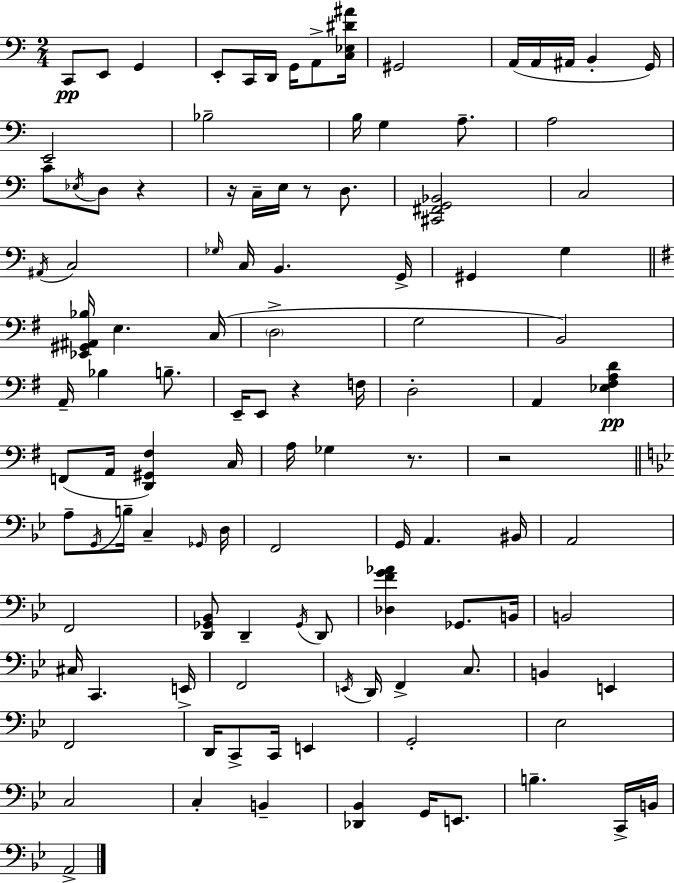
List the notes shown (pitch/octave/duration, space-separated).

C2/e E2/e G2/q E2/e C2/s D2/s G2/s A2/e [C3,Eb3,D#4,A#4]/s G#2/h A2/s A2/s A#2/s B2/q G2/s E2/h Bb3/h B3/s G3/q A3/e. A3/h C4/e {Eb3/s} D3/e R/q R/s C3/s E3/s R/e D3/e. [C#2,F#2,G2,Bb2]/h C3/h {A#2/s} C3/h {Gb3/s} C3/s B2/q. G2/s G#2/q G3/q [Eb2,G#2,A#2,Bb3]/s E3/q. C3/s D3/h G3/h B2/h A2/s Bb3/q B3/e. E2/s E2/e R/q F3/s D3/h A2/q [Eb3,F#3,A3,D4]/q F2/e A2/s [D2,G#2,F#3]/q C3/s A3/s Gb3/q R/e. R/h A3/e {G2/s} B3/s C3/q {Gb2/s} D3/s F2/h G2/s A2/q. B#2/s A2/h F2/h [D2,Gb2,Bb2]/e D2/q {Gb2/s} D2/e [Db3,F4,G4,Ab4]/q Gb2/e. B2/s B2/h C#3/s C2/q. E2/s F2/h {E2/s} D2/s F2/q C3/e. B2/q E2/q F2/h D2/s C2/e C2/s E2/q G2/h Eb3/h C3/h C3/q B2/q [Db2,Bb2]/q G2/s E2/e. B3/q. C2/s B2/s A2/h